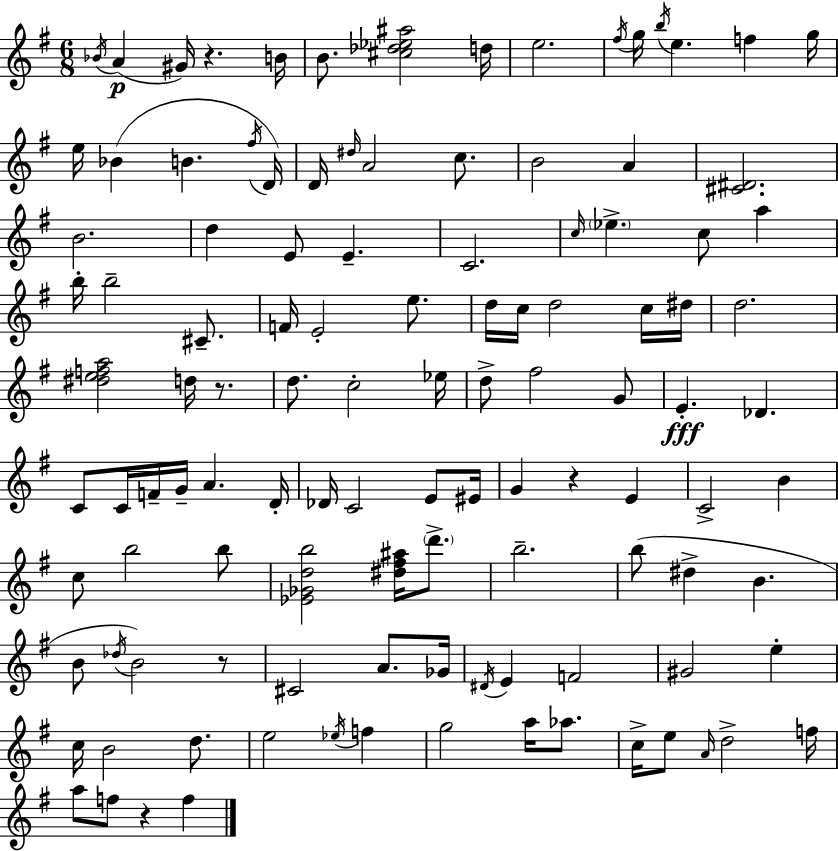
{
  \clef treble
  \numericTimeSignature
  \time 6/8
  \key g \major
  \acciaccatura { bes'16 }(\p a'4 gis'16) r4. b'16 | b'8. <cis'' des'' ees'' ais''>2 d''16 | e''2. | \acciaccatura { fis''16 } g''16 \acciaccatura { b''16 } e''4. f''4 g''16 | \break e''16 bes'4( b'4. \acciaccatura { fis''16 }) d'16 | d'16 \grace { dis''16 } a'2 c''8. | b'2 a'4 | <cis' dis'>2. | \break b'2. | d''4 e'8 e'4.-- | c'2. | \grace { c''16 } \parenthesize ees''4.-> c''8 a''4 | \break b''16-. b''2-- cis'8.-- | f'16 e'2-. e''8. | d''16 c''16 d''2 c''16 dis''16 | d''2. | \break <dis'' e'' f'' a''>2 d''16 r8. | d''8. c''2-. ees''16 | d''8-> fis''2 g'8 | e'4.-.\fff des'4. | \break c'8 c'16 f'16-- g'16-- a'4. d'16-. | des'16 c'2 e'8 eis'16 | g'4 r4 e'4 | c'2-> b'4 | \break c''8 b''2 b''8 | <ees' ges' d'' b''>2 <dis'' fis'' ais''>16 \parenthesize d'''8.-> | b''2.-- | b''8( dis''4-> b'4. | \break b'8 \acciaccatura { des''16 }) b'2 r8 | cis'2 a'8. ges'16 | \acciaccatura { dis'16 } e'4 f'2 | gis'2 e''4-. | \break c''16 b'2 d''8. | e''2 \acciaccatura { ees''16 } f''4 | g''2 a''16 aes''8. | c''16-> e''8 \grace { a'16 } d''2-> f''16 | \break a''8 f''8 r4 f''4 | \bar "|."
}